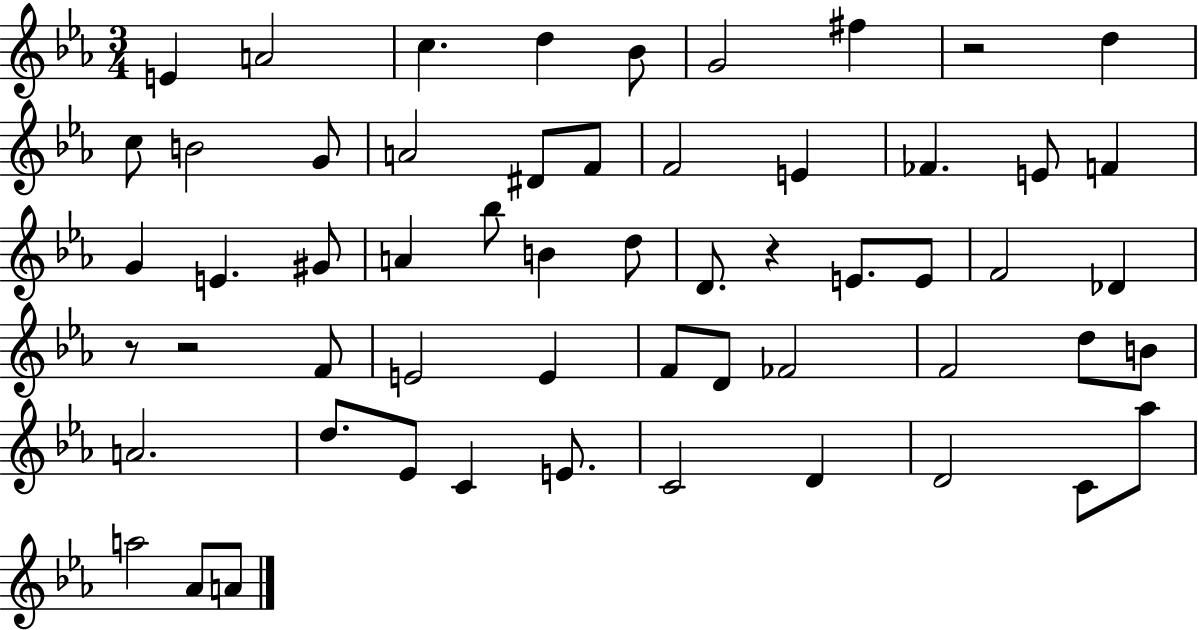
E4/q A4/h C5/q. D5/q Bb4/e G4/h F#5/q R/h D5/q C5/e B4/h G4/e A4/h D#4/e F4/e F4/h E4/q Fb4/q. E4/e F4/q G4/q E4/q. G#4/e A4/q Bb5/e B4/q D5/e D4/e. R/q E4/e. E4/e F4/h Db4/q R/e R/h F4/e E4/h E4/q F4/e D4/e Fb4/h F4/h D5/e B4/e A4/h. D5/e. Eb4/e C4/q E4/e. C4/h D4/q D4/h C4/e Ab5/e A5/h Ab4/e A4/e